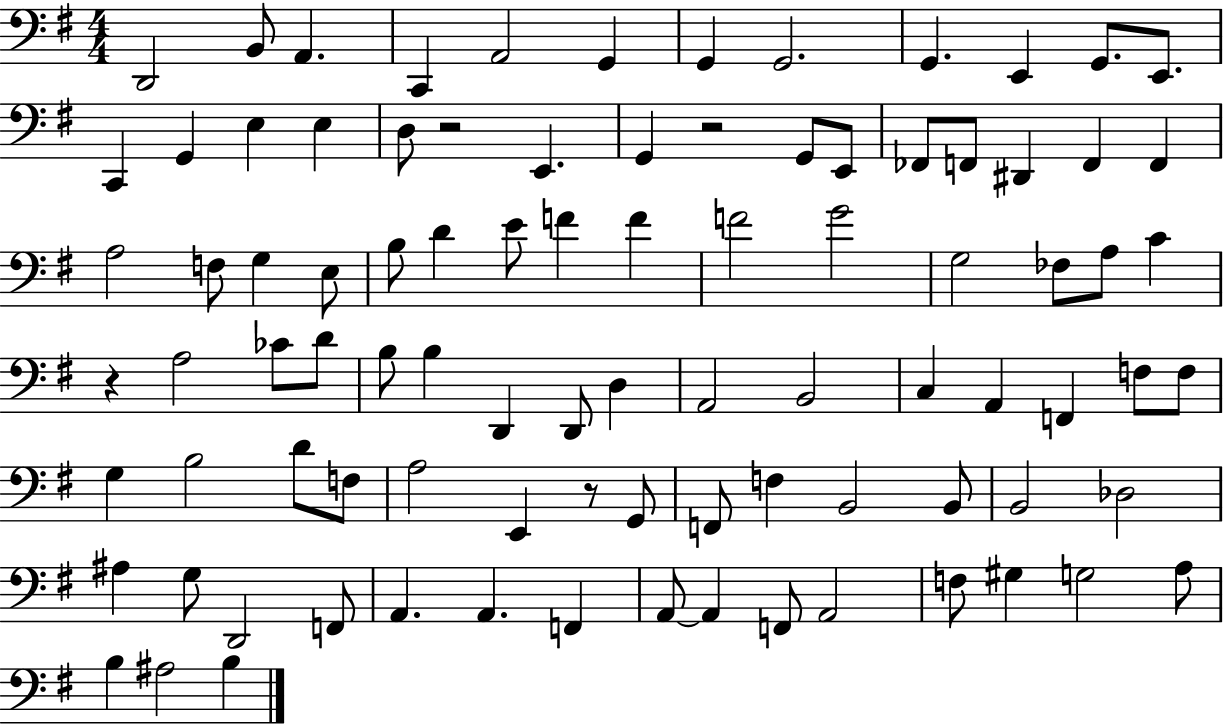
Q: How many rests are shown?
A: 4